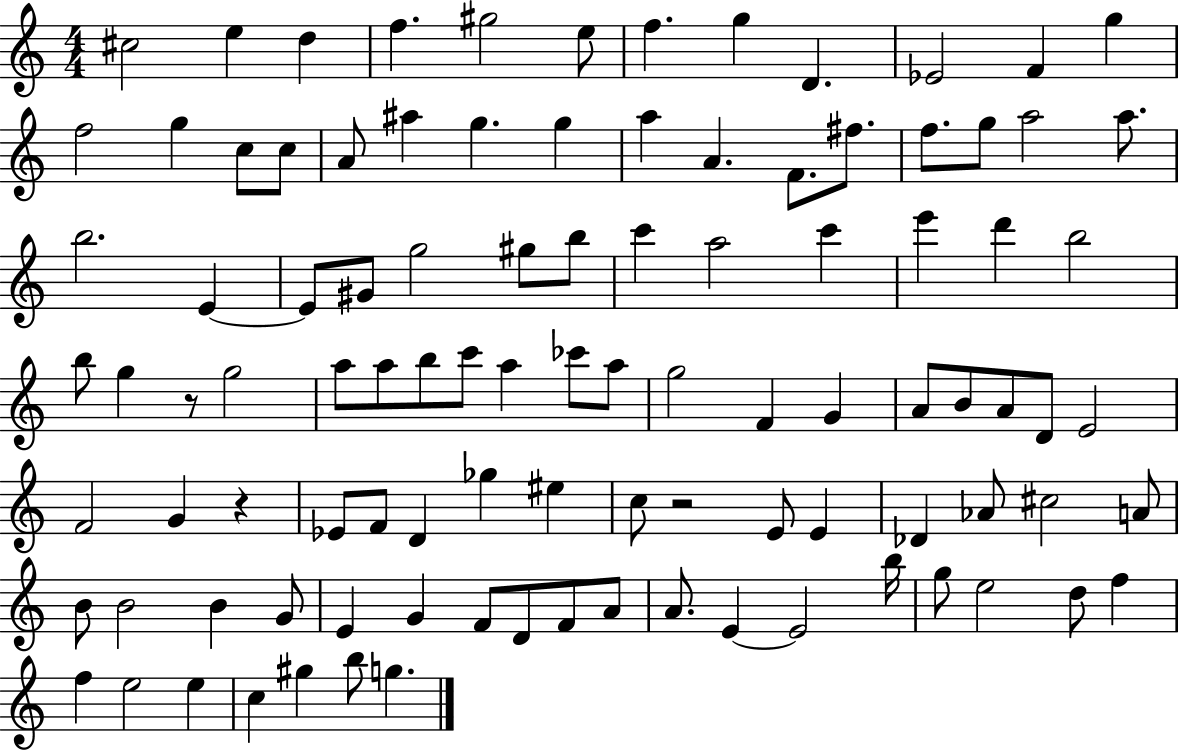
X:1
T:
M:4/4
L:1/8
K:C
^c4 e2 d2 | f3 ^g4 e | f3 g2 D3 | _E4 F2 g2 |
f4 g2 c c | A ^a2 g3 g2 | a2 A3 F3/2 ^f3/2 | f3/2 g a4 a3/2 |
b6 E2- | E ^G =g4 ^g b | c'2 a4 c'2 | e'2 d'2 b4 |
b g2 z g4 | a a b c' a2 _c' a | g4 F2 G2 | A B A D E4 |
F4 G2 z2 | _E F D2 _g2 ^e2 | c z4 E E2 | _D2 _A ^c4 =A |
B B4 B2 G | E2 G2 F D F A | A3/2 E2- E4 b/2 | g e4 d f2 |
f2 e4 e2 | c2 ^g2 b =g3 |]